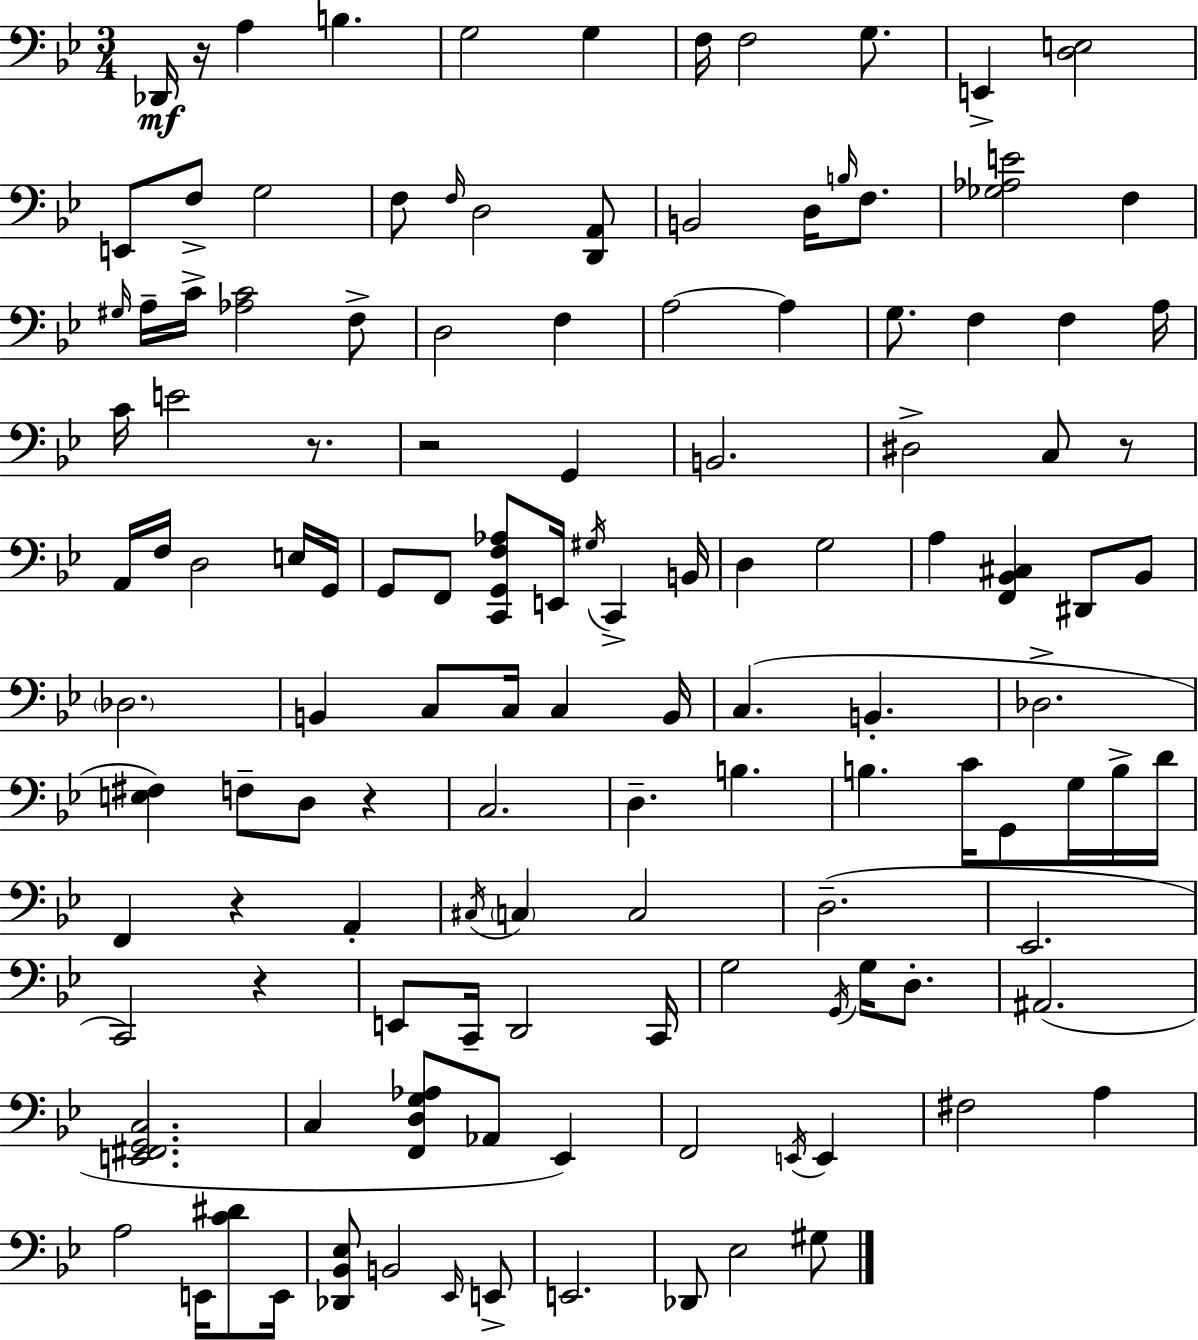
X:1
T:
M:3/4
L:1/8
K:Gm clef=bass
!mf!_D,,/2 z/2 A,2 =B,3 | G,4 G,2 | F,/2 F,4 G,3/2 | !accent!=E,,2 [D,=E,]4 |
=E,, !accent!F, G,4 | F, {F,/2} D,4 [D,,A,,] | =B,,4 D,/2 {=B,/2} F,3/2 | [_G,_A,=E]4 F,2 |
{^G,/2} !tenuto!A,/2 !accent!C/2 [_A,C]4 !accent!F, | D,4 F,2 | A,4- A,2 | G,3/2 F,2 F,2 A,/2 |
C/2 =E4 z3/2 | z4 G,,2 | =B,,6 | !accent!^D,4 C, z |
A,,/2 F,/2 D,4 =E,/2 G,,/2 | G,, F,, [C,,G,,F,_A,] =E,,/2 {/^G,/2} !accent!C,,2 =B,,/2 | D,2 G,4 | A,2 [F,,B,,^C,]2 ^D,, B,, |
_D,6 | =B,,2 C, C,/2 C,2 =B,,/2 | (C,3 .=B,,3 | !accent!_D,6 |
[=E,^F,]2) !tenuto!=F, D, z2 | C,6 | !tenuto!D,3 =B,3 | =B,3 C/2 G,, G,/2 !accent!=B,/2 D/2 |
F,,2 z2 .A,,2 | {/^C,/2} =C,2 =C,4 | (!tenuto!D,6 | E,,6 |
C,,4) z2 | =E,, !tenuto!C,,/2 D,,4 C,,/2 | G,4 {/G,,/2} G,/2 .D,3/2 | (^A,,6 |
[=E,,^F,,G,,C,]6 | C,2 [F,,D,G,_A,] _A,, E,,2) | F,,4 {/=E,,/2} =E,,2 | ^F,4 A,2 |
A,4 =E,,/2 [C^D] =E,,/2 | [_D,,B,,E,] =B,,4 {E,,/2} !accent!=E,, | =E,,6 | _D,, E,4 ^G, |]